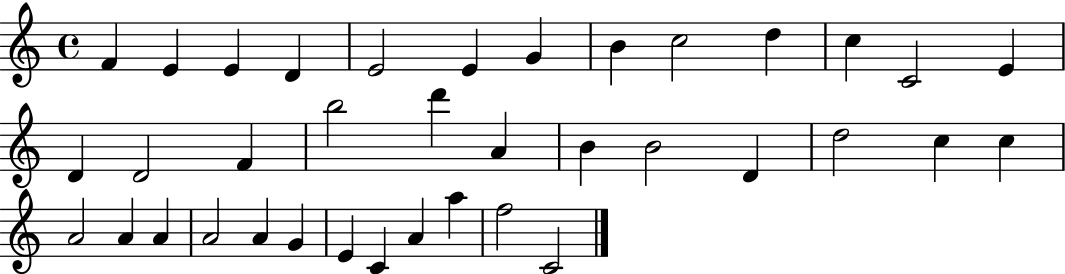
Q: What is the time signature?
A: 4/4